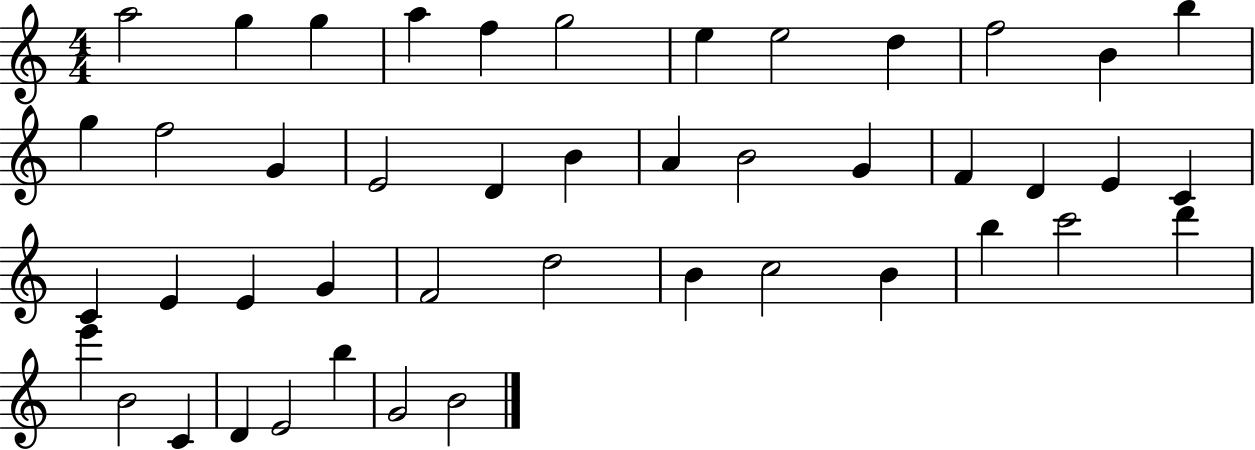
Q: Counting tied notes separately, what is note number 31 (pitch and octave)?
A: D5